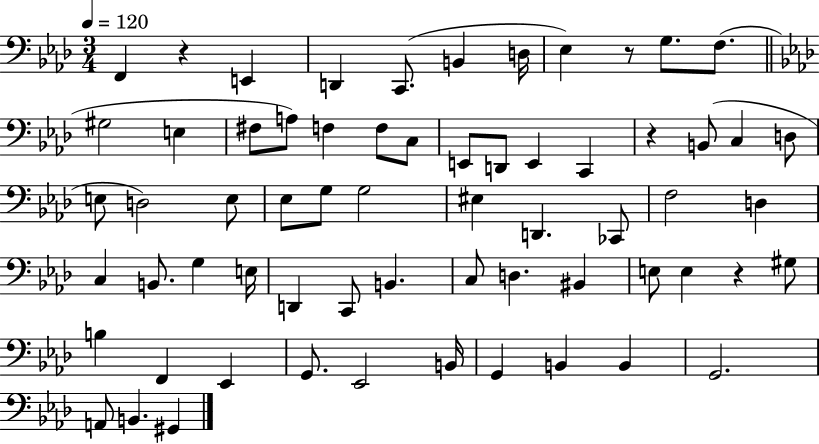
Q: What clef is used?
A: bass